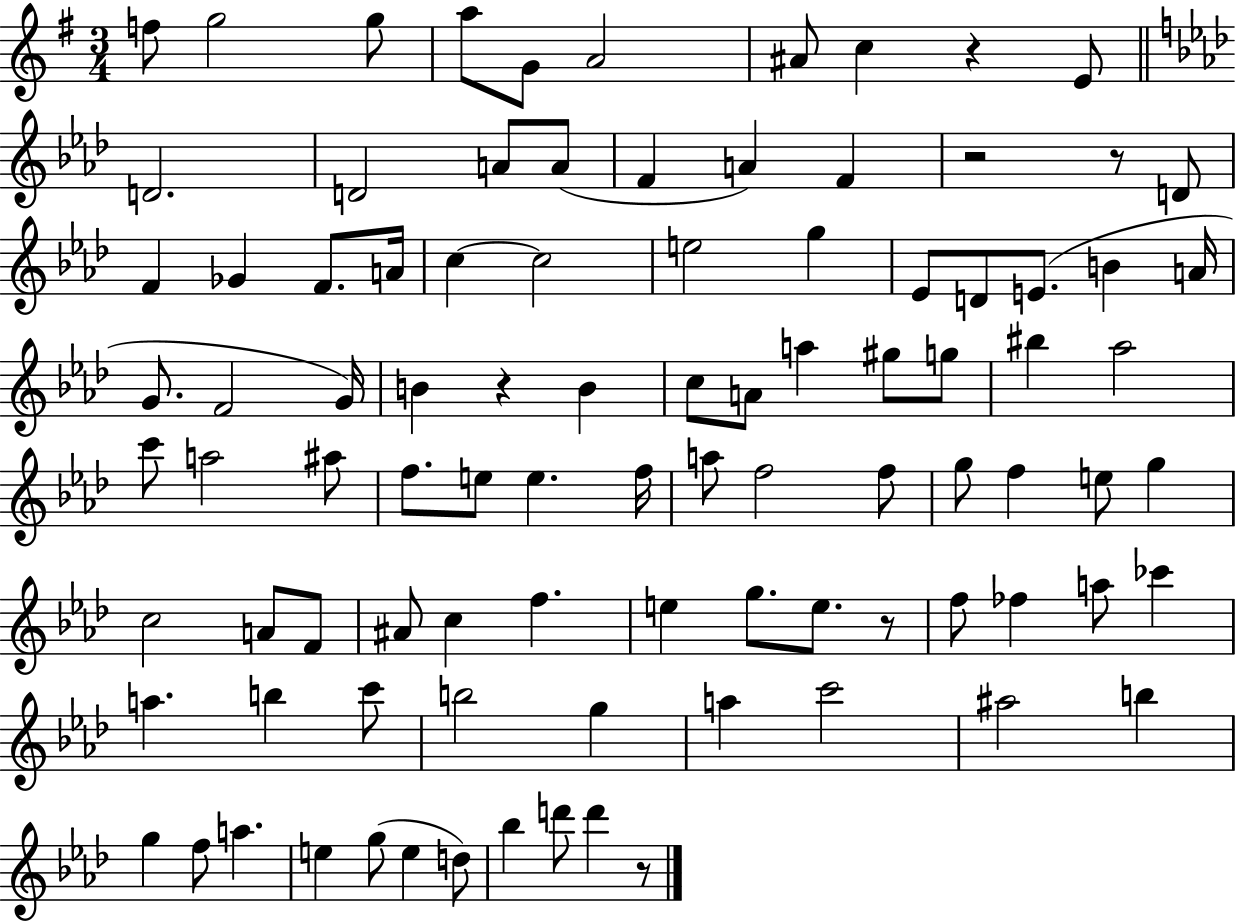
{
  \clef treble
  \numericTimeSignature
  \time 3/4
  \key g \major
  f''8 g''2 g''8 | a''8 g'8 a'2 | ais'8 c''4 r4 e'8 | \bar "||" \break \key f \minor d'2. | d'2 a'8 a'8( | f'4 a'4) f'4 | r2 r8 d'8 | \break f'4 ges'4 f'8. a'16 | c''4~ c''2 | e''2 g''4 | ees'8 d'8 e'8.( b'4 a'16 | \break g'8. f'2 g'16) | b'4 r4 b'4 | c''8 a'8 a''4 gis''8 g''8 | bis''4 aes''2 | \break c'''8 a''2 ais''8 | f''8. e''8 e''4. f''16 | a''8 f''2 f''8 | g''8 f''4 e''8 g''4 | \break c''2 a'8 f'8 | ais'8 c''4 f''4. | e''4 g''8. e''8. r8 | f''8 fes''4 a''8 ces'''4 | \break a''4. b''4 c'''8 | b''2 g''4 | a''4 c'''2 | ais''2 b''4 | \break g''4 f''8 a''4. | e''4 g''8( e''4 d''8) | bes''4 d'''8 d'''4 r8 | \bar "|."
}